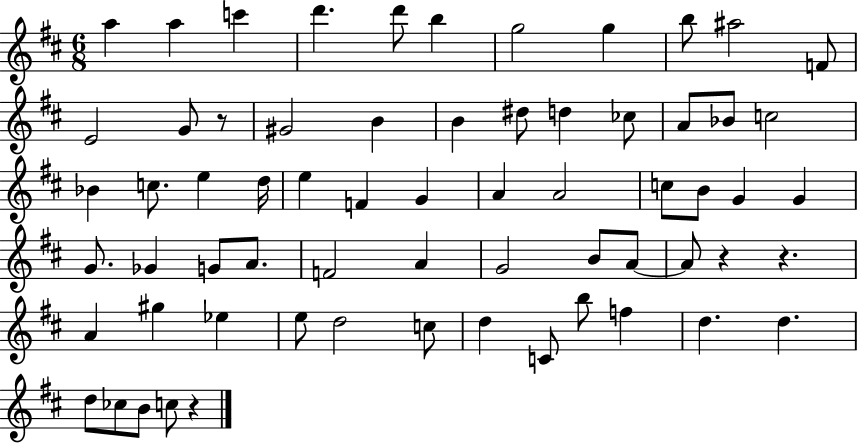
{
  \clef treble
  \numericTimeSignature
  \time 6/8
  \key d \major
  a''4 a''4 c'''4 | d'''4. d'''8 b''4 | g''2 g''4 | b''8 ais''2 f'8 | \break e'2 g'8 r8 | gis'2 b'4 | b'4 dis''8 d''4 ces''8 | a'8 bes'8 c''2 | \break bes'4 c''8. e''4 d''16 | e''4 f'4 g'4 | a'4 a'2 | c''8 b'8 g'4 g'4 | \break g'8. ges'4 g'8 a'8. | f'2 a'4 | g'2 b'8 a'8~ | a'8 r4 r4. | \break a'4 gis''4 ees''4 | e''8 d''2 c''8 | d''4 c'8 b''8 f''4 | d''4. d''4. | \break d''8 ces''8 b'8 c''8 r4 | \bar "|."
}